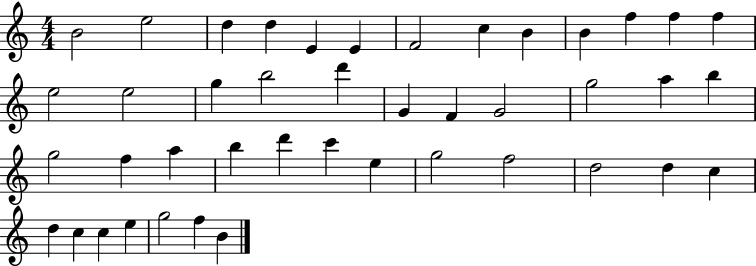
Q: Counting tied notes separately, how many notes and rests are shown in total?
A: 43